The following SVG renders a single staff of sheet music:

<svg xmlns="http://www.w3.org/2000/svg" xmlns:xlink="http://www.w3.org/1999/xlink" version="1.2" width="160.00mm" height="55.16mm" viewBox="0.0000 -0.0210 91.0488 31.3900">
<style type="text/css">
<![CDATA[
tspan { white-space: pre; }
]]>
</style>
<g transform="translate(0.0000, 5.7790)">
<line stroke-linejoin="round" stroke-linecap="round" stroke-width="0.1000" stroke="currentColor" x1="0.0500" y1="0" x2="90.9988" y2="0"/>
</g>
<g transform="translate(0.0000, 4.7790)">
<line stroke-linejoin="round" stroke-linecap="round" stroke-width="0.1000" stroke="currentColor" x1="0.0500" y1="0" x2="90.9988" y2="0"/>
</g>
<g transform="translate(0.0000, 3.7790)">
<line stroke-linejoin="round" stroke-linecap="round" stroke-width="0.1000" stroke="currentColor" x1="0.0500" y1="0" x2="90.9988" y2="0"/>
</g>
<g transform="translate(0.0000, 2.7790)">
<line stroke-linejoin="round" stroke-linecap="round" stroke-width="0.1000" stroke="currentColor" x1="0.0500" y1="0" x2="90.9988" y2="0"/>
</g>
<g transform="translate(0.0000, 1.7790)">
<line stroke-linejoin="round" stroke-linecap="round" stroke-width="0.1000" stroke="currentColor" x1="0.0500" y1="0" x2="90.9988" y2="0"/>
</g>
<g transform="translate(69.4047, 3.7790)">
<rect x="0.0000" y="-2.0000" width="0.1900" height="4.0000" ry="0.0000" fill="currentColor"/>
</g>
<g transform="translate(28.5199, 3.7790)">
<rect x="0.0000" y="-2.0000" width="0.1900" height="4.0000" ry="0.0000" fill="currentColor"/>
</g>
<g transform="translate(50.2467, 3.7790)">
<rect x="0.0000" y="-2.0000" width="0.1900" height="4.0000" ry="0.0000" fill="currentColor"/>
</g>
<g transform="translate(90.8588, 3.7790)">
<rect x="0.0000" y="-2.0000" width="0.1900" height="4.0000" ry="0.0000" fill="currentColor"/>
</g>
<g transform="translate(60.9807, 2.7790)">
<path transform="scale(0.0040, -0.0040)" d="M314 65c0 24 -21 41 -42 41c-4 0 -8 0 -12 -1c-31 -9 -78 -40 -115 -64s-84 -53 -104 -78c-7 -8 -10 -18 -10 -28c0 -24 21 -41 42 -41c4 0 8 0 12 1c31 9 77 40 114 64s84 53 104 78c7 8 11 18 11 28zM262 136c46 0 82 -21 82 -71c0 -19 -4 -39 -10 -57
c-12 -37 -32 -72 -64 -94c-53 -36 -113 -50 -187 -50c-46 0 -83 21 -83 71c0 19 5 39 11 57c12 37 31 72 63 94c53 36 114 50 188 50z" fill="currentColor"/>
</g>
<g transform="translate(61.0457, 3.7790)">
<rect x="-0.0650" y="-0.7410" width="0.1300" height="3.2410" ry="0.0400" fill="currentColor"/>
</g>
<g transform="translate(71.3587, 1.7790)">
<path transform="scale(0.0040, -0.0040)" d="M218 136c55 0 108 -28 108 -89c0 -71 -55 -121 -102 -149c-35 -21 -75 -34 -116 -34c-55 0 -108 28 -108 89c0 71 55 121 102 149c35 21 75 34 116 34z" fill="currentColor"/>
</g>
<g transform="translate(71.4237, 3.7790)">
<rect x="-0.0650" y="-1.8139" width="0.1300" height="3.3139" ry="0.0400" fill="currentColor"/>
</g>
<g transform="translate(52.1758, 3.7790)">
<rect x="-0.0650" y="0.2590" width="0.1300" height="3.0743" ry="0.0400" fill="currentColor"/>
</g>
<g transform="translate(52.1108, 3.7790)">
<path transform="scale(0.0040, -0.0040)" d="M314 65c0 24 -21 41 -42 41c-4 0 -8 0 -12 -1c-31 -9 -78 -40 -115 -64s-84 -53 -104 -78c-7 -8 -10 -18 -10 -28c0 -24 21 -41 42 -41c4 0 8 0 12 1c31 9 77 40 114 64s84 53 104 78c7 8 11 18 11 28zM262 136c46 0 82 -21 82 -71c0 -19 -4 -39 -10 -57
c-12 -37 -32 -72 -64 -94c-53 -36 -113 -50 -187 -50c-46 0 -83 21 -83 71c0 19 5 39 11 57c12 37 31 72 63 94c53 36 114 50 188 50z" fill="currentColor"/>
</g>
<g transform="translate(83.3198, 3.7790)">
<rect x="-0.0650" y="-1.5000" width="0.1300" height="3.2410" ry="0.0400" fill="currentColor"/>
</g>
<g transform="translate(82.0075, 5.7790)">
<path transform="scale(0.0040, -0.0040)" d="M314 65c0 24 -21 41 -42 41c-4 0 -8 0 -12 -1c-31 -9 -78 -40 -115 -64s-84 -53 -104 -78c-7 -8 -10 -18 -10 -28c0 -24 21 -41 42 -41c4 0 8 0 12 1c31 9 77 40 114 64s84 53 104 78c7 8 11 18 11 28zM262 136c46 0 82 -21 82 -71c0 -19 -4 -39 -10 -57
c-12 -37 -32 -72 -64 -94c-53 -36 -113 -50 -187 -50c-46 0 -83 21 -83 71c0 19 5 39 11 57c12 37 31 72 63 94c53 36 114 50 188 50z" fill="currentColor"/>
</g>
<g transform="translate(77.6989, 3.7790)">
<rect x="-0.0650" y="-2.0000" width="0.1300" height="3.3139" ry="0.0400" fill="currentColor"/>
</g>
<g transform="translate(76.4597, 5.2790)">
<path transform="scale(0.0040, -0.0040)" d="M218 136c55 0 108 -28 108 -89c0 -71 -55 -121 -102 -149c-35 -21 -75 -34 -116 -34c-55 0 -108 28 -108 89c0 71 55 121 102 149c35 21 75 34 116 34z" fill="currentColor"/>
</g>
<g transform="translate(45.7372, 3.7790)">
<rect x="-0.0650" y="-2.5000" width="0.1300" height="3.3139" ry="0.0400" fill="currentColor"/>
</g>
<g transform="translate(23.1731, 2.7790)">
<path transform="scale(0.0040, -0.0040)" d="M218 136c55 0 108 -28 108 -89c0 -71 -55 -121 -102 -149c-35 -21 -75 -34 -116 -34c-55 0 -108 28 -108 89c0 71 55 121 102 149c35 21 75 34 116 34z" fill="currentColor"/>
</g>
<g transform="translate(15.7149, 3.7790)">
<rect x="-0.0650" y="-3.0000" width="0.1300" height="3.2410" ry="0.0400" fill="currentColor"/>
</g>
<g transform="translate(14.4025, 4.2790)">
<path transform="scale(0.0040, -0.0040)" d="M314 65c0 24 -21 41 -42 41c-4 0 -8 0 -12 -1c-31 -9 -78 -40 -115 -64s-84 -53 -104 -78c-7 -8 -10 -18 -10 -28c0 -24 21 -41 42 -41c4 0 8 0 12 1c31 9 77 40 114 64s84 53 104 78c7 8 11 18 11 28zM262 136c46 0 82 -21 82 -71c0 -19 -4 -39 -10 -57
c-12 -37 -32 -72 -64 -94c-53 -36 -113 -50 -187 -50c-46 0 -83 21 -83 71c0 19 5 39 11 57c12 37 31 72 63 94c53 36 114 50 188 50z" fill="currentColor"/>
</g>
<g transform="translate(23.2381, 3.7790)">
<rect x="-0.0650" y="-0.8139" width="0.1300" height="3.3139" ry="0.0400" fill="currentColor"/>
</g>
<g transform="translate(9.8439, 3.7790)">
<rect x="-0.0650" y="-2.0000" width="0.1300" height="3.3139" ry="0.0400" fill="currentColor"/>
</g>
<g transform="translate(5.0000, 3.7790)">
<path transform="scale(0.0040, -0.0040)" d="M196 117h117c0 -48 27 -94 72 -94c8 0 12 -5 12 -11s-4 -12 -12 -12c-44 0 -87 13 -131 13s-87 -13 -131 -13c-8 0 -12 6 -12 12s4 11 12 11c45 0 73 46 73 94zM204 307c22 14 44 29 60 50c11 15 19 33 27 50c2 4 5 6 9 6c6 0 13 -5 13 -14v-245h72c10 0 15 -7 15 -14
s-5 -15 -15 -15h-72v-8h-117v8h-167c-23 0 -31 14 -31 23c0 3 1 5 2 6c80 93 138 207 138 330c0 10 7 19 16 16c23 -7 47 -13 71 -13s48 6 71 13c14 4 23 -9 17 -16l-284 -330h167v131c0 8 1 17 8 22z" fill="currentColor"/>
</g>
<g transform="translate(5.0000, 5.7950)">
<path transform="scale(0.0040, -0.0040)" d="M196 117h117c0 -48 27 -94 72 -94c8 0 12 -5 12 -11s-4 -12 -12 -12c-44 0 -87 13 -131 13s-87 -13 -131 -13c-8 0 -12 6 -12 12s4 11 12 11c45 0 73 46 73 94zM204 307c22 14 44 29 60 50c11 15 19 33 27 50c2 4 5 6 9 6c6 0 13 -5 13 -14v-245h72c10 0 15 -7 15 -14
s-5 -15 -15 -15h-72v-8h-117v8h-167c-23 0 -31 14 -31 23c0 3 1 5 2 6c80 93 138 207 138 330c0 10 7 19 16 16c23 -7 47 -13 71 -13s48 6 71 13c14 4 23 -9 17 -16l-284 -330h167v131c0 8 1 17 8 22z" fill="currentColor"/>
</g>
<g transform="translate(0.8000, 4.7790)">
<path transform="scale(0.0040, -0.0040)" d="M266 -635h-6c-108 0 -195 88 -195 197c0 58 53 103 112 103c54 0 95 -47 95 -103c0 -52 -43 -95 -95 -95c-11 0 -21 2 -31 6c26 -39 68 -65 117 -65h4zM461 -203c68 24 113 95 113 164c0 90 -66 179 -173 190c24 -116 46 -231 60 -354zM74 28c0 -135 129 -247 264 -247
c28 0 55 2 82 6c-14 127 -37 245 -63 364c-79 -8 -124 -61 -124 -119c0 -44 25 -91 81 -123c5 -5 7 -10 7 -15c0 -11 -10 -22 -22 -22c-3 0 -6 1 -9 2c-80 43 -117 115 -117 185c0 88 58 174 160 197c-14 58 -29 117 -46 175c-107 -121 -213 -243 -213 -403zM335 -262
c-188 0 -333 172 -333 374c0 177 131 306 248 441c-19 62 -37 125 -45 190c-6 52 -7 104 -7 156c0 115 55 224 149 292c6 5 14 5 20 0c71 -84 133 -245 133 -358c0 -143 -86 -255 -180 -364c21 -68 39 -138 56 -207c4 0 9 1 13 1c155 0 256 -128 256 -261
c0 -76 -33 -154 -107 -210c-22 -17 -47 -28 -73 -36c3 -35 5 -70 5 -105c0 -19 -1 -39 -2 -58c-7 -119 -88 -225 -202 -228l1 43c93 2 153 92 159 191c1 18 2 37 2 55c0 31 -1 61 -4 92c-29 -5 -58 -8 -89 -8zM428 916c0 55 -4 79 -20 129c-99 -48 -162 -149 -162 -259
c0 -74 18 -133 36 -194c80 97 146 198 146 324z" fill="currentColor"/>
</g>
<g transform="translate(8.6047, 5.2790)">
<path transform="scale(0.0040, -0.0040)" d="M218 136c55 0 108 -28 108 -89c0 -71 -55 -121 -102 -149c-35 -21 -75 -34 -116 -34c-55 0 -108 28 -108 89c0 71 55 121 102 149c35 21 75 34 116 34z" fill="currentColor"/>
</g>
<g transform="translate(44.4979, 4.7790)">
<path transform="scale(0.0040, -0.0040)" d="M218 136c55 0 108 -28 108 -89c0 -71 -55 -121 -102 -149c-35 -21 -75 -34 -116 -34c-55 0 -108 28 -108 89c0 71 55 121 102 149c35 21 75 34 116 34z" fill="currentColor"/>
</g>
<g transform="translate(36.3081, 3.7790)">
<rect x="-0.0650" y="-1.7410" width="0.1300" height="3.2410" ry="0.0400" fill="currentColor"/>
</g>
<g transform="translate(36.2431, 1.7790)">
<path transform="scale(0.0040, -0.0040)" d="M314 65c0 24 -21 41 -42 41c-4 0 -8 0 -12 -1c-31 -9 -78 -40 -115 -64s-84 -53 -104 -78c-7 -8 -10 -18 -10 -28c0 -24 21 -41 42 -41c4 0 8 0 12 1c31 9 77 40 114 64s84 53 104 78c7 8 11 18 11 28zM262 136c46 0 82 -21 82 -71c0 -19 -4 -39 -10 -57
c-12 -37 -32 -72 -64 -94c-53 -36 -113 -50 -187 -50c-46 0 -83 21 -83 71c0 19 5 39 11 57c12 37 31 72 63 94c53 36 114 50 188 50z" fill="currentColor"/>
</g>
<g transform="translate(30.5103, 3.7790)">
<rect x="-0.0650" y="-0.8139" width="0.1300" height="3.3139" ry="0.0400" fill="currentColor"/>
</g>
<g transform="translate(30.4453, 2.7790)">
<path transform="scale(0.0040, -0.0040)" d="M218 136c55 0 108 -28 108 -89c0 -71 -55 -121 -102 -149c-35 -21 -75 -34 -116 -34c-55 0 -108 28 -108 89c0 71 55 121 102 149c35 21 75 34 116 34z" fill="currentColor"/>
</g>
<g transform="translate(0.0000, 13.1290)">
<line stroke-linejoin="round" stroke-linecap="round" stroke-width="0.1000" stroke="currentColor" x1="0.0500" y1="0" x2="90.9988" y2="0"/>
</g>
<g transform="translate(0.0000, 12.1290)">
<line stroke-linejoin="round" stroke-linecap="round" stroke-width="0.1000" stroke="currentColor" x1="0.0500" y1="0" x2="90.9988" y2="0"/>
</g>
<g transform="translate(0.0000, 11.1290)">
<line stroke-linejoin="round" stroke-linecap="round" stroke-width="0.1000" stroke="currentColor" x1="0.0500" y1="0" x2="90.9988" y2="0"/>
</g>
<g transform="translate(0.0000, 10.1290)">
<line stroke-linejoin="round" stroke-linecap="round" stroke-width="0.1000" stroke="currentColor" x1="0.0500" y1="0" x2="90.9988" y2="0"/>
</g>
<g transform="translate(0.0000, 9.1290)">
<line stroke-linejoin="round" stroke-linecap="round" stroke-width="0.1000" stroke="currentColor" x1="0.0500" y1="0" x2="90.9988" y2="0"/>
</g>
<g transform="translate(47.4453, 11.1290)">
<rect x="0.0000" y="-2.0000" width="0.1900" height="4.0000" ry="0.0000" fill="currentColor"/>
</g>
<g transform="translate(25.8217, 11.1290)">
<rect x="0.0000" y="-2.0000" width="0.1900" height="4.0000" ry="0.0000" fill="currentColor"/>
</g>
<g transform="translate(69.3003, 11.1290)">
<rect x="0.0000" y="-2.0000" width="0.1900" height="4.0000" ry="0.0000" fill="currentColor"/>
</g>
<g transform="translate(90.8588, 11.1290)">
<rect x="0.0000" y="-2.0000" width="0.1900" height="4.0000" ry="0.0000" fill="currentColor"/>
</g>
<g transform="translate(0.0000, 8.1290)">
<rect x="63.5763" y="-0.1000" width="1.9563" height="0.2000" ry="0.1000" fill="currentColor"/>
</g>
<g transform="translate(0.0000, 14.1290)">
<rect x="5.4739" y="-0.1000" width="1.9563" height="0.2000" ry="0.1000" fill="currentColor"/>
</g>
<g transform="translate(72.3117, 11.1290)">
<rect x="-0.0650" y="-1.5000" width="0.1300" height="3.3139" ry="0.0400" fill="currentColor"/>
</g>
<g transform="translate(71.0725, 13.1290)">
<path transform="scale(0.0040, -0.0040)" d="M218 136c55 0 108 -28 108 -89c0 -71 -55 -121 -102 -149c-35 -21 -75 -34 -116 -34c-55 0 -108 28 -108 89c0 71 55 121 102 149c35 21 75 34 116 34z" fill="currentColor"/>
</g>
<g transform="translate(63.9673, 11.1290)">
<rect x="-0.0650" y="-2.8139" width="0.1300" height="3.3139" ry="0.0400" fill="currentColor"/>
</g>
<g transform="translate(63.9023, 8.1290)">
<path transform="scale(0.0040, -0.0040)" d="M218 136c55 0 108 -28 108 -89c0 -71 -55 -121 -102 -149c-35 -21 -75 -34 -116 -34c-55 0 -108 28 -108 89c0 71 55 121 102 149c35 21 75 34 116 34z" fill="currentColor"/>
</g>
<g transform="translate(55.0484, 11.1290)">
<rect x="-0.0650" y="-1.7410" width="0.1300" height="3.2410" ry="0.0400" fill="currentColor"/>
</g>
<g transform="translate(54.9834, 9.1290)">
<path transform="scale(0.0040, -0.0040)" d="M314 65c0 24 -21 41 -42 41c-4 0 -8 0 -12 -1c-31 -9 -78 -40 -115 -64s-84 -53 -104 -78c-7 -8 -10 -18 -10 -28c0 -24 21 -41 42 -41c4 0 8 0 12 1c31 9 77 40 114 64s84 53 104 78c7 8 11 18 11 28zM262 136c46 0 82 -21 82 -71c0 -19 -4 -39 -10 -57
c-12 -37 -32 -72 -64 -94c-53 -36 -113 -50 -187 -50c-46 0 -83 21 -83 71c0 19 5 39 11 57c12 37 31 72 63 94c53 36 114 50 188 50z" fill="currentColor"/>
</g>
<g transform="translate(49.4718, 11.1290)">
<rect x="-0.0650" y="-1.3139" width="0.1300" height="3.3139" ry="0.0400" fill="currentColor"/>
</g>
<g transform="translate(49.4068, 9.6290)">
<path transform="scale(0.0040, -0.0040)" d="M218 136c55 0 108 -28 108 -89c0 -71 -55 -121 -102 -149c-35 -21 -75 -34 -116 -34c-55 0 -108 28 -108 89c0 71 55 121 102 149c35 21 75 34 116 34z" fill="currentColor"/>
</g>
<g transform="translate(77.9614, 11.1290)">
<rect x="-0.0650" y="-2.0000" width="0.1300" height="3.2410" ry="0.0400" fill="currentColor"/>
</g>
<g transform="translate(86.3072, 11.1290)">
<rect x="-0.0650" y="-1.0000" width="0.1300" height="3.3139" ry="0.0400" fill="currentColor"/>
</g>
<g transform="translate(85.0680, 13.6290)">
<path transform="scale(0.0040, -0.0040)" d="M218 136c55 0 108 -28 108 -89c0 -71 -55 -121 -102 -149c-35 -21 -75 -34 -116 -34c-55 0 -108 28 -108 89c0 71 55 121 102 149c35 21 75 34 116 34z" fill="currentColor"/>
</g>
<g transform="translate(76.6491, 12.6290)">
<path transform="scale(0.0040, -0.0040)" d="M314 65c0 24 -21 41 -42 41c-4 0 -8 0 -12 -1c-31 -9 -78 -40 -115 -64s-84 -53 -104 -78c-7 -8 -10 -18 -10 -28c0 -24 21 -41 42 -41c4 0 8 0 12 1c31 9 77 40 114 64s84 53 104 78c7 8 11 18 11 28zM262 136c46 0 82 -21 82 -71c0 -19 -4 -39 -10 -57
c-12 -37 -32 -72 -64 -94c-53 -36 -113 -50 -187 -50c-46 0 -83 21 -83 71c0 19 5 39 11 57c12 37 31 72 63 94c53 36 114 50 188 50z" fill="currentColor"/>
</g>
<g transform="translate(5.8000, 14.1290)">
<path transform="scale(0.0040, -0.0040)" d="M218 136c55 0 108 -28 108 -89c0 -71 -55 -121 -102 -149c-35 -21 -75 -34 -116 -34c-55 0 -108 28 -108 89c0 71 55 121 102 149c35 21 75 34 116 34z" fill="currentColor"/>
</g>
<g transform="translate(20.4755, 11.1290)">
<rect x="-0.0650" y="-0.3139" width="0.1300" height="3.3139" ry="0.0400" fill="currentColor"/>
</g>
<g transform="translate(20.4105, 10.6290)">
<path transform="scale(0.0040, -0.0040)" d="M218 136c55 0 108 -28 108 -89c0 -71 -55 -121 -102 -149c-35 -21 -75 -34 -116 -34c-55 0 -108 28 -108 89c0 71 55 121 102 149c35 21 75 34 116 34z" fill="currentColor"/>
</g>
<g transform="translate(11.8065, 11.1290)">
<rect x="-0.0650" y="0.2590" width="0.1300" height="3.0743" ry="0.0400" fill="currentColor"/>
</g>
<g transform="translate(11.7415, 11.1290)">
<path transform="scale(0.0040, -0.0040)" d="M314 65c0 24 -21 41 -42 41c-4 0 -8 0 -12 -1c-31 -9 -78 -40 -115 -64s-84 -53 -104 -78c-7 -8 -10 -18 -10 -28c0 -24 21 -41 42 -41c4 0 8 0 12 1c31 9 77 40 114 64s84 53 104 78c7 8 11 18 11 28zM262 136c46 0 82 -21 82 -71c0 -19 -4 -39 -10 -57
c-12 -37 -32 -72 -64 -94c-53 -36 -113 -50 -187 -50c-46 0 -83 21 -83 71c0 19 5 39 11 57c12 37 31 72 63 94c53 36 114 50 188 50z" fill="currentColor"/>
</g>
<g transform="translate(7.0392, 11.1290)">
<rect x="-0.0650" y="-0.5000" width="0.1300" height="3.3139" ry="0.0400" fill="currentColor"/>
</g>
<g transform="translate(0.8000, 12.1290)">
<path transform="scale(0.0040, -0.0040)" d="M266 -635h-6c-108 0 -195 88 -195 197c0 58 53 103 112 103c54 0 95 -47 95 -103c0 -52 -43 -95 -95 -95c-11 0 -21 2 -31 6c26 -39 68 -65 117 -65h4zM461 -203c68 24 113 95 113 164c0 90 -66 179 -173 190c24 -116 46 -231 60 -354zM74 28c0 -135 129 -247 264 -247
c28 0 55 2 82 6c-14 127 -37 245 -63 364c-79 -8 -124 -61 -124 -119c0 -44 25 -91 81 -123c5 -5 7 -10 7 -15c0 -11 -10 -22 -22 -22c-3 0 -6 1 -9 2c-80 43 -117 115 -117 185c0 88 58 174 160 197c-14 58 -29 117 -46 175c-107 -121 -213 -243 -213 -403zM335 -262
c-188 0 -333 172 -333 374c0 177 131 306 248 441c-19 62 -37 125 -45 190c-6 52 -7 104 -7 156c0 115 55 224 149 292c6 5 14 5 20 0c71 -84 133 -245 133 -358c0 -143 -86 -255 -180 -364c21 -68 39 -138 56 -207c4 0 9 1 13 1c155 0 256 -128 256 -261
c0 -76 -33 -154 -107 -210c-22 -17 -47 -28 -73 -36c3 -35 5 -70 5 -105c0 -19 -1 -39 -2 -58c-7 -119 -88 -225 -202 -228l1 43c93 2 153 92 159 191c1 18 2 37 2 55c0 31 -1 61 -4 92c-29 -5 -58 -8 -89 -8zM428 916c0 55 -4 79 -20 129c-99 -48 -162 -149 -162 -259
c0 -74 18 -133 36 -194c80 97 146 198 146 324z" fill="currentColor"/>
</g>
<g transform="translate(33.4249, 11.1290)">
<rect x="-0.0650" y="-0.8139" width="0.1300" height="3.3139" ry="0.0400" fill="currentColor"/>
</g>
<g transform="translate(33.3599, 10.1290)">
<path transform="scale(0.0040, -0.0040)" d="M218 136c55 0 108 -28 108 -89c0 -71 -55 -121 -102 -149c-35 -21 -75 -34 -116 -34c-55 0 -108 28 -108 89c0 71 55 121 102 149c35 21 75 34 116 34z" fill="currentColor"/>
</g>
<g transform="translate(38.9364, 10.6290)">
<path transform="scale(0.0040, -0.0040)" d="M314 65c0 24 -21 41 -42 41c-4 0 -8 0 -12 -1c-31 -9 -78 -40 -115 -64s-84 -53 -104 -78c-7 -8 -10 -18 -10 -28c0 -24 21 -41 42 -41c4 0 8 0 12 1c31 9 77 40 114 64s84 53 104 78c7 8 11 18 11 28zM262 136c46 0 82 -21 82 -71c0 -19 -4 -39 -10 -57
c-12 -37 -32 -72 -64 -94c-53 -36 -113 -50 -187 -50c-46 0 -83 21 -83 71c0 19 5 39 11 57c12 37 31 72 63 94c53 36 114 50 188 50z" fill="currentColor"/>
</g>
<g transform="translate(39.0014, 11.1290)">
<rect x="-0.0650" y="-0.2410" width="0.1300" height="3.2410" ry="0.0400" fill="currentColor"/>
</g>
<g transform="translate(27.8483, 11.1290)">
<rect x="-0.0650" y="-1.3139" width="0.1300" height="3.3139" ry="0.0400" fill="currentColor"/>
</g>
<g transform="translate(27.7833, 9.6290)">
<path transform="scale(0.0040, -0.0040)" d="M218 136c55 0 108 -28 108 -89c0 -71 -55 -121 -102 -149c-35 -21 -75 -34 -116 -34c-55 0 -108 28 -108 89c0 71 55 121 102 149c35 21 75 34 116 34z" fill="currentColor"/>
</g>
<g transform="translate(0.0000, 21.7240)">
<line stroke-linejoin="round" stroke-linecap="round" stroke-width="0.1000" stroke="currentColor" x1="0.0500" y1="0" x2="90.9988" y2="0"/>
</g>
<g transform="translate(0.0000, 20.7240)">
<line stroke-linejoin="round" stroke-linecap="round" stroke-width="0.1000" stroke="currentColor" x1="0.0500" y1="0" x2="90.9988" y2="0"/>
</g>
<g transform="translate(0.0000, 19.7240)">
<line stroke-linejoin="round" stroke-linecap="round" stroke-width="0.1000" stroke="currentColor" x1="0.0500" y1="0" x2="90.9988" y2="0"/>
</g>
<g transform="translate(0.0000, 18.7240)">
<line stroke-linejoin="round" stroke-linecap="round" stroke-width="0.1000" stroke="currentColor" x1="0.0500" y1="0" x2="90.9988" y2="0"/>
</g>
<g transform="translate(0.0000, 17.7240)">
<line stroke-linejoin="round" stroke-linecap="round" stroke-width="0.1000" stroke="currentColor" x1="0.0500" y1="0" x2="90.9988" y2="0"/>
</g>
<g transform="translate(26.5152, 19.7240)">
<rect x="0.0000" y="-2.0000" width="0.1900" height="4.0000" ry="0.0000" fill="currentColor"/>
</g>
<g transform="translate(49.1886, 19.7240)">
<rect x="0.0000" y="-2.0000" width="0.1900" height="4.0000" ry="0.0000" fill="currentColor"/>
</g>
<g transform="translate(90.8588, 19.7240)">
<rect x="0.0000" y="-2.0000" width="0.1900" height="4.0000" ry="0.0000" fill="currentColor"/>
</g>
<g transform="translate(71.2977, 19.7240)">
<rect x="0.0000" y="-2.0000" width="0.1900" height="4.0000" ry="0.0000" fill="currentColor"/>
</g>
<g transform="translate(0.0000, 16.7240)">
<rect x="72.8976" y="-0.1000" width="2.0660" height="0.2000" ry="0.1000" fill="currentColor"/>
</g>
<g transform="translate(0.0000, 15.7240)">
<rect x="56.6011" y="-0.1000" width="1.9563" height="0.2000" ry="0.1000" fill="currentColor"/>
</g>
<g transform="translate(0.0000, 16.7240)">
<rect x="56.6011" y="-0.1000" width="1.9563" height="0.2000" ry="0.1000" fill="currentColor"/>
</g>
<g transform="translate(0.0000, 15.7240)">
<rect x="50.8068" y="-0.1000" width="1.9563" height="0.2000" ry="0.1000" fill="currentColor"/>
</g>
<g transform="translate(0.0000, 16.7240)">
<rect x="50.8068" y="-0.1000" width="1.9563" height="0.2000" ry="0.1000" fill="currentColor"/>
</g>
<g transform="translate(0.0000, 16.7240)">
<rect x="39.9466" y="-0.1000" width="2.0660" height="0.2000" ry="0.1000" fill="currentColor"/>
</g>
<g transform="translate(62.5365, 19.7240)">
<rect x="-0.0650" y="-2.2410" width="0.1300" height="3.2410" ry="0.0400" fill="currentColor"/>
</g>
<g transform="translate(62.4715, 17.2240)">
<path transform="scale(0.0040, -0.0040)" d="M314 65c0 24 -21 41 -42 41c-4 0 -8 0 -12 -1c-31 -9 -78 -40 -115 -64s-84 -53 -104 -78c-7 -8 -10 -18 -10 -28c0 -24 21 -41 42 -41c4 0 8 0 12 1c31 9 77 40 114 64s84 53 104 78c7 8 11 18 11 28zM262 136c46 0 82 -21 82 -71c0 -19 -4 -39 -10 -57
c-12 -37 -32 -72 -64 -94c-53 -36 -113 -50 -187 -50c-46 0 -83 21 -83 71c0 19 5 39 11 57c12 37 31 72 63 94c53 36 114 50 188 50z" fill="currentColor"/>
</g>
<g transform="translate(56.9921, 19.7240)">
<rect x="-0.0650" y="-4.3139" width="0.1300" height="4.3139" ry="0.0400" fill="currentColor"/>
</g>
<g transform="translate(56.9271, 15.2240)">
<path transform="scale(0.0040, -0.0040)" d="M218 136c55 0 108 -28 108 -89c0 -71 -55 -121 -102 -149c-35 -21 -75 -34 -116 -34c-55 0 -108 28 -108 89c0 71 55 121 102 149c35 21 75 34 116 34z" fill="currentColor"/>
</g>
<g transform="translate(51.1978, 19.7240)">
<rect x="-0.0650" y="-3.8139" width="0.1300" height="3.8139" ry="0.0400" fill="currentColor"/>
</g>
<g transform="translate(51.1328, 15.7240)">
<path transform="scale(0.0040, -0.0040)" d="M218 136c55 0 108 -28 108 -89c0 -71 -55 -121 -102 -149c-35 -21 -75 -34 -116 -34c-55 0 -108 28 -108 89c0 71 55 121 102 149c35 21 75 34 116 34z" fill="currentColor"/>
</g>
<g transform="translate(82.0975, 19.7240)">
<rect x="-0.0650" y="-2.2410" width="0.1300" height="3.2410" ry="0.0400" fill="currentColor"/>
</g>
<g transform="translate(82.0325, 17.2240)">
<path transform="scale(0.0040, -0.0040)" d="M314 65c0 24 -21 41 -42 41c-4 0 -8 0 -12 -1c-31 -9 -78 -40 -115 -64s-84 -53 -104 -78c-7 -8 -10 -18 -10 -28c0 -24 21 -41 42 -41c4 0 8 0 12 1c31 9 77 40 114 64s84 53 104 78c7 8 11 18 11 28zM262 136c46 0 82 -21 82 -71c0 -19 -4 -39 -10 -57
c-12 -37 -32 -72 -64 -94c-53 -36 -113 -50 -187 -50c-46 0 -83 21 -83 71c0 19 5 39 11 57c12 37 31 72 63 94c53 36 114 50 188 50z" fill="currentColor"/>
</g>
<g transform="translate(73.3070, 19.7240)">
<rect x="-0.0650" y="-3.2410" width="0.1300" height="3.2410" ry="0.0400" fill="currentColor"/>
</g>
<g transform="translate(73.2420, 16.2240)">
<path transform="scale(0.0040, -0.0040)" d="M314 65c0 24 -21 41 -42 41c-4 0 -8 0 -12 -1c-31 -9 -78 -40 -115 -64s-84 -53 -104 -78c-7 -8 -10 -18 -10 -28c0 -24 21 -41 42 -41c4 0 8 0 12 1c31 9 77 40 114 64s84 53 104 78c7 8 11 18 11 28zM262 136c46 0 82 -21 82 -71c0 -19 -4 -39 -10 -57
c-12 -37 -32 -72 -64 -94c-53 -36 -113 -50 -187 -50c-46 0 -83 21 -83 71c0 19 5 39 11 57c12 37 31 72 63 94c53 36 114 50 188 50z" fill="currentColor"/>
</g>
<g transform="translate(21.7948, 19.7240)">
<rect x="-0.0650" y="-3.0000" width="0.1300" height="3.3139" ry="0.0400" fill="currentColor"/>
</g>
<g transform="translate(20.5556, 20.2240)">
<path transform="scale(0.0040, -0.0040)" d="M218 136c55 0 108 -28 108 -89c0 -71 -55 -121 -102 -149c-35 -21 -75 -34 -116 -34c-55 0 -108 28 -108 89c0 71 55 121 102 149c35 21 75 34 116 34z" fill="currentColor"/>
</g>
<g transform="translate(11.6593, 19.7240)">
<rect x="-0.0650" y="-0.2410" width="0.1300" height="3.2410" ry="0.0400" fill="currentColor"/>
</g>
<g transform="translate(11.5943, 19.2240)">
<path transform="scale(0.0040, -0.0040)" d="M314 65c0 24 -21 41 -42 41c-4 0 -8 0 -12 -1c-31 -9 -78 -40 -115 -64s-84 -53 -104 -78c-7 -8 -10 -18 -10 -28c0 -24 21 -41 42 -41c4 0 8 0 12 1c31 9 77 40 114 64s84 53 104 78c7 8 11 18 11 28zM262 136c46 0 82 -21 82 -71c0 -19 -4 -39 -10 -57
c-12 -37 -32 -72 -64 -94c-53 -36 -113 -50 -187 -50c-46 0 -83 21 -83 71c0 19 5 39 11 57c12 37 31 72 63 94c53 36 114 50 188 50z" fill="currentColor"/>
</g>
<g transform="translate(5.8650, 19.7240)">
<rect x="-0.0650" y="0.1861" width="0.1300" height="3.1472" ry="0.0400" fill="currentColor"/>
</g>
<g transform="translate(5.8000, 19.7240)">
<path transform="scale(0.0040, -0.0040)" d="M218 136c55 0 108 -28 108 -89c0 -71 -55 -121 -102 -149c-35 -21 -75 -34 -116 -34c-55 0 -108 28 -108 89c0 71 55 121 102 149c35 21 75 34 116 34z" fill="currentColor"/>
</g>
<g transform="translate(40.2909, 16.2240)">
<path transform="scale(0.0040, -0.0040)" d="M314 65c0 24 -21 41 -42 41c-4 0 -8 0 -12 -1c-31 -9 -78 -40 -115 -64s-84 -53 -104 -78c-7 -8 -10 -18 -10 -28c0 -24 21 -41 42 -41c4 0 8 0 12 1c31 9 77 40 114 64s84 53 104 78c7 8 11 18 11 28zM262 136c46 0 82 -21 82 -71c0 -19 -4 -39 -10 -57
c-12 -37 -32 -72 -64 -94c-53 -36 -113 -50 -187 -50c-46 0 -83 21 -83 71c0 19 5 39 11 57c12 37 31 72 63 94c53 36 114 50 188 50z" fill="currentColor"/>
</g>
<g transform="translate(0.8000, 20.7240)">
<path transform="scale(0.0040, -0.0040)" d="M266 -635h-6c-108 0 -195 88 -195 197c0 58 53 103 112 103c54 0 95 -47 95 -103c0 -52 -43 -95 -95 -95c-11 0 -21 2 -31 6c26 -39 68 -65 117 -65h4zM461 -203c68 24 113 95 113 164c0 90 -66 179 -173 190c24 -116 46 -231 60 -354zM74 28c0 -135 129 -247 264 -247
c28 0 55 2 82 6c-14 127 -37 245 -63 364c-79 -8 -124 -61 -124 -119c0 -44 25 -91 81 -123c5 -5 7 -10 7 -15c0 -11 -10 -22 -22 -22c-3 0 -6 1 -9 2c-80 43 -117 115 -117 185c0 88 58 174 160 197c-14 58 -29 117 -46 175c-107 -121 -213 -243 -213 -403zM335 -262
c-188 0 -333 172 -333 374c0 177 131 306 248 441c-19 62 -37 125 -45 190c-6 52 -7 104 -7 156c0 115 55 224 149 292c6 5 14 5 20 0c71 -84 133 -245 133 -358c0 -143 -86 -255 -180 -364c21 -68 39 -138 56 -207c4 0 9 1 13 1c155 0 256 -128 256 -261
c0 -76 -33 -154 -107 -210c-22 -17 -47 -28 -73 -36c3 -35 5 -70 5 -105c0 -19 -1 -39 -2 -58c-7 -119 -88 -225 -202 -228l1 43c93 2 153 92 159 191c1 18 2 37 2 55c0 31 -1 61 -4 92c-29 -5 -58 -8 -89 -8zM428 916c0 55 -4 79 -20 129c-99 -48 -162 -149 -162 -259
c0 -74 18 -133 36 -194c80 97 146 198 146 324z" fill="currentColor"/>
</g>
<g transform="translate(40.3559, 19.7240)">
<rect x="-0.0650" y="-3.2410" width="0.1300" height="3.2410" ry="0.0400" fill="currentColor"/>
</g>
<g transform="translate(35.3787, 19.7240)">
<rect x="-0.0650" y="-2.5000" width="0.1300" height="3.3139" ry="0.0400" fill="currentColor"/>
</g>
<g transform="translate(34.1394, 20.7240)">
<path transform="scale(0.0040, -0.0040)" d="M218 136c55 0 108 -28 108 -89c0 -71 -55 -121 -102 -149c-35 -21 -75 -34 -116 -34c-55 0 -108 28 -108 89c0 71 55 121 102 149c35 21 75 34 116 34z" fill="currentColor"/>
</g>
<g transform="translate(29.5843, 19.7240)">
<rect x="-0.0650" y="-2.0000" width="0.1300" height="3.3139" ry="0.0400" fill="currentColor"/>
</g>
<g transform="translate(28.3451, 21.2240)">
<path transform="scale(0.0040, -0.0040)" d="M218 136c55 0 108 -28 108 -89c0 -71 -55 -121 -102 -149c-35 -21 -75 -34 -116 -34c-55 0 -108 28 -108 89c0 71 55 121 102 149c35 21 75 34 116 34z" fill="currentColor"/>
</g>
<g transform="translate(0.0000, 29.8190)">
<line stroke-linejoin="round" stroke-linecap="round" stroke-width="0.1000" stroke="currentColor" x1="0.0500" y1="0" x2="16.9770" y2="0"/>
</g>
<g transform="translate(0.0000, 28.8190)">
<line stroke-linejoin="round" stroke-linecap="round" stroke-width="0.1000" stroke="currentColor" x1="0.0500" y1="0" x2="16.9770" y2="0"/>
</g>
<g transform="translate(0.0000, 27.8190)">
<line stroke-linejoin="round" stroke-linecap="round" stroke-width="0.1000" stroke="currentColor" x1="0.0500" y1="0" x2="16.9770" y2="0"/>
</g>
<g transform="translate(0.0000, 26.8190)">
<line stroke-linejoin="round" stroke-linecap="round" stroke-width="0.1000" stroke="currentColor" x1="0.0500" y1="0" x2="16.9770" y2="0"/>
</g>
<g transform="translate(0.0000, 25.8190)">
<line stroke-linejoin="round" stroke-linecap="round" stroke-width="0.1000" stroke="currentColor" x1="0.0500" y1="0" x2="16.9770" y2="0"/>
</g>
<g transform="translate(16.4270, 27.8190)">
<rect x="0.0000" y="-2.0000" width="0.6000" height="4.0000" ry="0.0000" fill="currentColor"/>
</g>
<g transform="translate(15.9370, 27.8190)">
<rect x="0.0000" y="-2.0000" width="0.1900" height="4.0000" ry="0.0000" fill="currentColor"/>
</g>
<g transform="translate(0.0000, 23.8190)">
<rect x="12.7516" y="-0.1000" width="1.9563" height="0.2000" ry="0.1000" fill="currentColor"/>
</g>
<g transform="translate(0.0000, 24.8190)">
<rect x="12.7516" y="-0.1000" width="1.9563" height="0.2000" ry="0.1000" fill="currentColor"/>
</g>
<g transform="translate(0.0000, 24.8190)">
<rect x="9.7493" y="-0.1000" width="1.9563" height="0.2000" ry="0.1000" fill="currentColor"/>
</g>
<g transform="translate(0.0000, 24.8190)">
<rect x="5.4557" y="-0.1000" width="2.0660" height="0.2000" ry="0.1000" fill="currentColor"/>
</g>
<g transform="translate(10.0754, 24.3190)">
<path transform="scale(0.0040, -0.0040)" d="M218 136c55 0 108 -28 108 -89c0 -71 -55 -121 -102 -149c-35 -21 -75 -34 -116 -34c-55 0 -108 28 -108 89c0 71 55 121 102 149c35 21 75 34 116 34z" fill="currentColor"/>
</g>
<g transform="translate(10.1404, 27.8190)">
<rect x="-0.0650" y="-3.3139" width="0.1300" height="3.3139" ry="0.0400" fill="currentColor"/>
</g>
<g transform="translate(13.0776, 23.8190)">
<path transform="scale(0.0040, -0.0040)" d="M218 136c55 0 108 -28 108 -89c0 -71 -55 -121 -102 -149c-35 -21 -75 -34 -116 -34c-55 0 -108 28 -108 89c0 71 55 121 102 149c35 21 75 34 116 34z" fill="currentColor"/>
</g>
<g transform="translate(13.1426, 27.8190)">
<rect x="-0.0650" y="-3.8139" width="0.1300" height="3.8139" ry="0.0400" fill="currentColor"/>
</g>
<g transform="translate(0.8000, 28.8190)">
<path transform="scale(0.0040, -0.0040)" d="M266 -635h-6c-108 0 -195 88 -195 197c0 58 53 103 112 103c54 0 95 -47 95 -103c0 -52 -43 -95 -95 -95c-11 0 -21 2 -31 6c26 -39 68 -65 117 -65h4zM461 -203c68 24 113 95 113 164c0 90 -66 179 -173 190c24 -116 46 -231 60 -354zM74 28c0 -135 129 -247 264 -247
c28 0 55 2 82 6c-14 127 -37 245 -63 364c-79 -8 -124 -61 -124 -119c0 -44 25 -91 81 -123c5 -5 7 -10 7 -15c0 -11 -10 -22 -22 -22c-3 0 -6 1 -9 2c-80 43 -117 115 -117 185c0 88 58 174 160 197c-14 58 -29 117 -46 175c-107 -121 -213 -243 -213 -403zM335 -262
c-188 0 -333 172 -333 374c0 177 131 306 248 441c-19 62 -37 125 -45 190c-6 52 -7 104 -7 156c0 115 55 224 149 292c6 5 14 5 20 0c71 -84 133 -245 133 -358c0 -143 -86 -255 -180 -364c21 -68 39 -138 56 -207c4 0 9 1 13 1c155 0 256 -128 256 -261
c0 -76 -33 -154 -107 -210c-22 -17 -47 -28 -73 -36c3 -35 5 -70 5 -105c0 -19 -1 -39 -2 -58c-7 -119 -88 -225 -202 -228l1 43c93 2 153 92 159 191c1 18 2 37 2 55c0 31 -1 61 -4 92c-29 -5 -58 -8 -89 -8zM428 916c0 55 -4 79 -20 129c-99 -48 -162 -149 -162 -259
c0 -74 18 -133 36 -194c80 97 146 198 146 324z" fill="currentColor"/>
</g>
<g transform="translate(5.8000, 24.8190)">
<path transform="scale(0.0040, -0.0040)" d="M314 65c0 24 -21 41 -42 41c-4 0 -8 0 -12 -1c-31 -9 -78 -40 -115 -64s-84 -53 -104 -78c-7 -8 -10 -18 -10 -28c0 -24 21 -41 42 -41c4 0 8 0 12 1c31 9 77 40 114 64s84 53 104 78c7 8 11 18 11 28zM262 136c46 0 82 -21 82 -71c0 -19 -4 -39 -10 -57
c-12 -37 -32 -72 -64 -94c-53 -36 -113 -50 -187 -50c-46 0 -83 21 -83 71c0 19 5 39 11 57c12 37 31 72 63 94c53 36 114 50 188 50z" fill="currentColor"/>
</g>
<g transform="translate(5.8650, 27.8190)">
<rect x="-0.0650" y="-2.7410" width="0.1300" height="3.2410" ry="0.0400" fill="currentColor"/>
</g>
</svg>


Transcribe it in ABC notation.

X:1
T:
M:4/4
L:1/8
K:C
F2 A4 d2 | d2 f4 G2 | B4 d4 | f2 F2 E4 |
C2 B4 c2 | e2 d2 c4 | e2 f4 a2 | E2 F4 D2 |
B2 c4 A2 | F2 G2 b4 | c'2 d'2 g4 | b4 g4 |
a4 b2 c'2 |]